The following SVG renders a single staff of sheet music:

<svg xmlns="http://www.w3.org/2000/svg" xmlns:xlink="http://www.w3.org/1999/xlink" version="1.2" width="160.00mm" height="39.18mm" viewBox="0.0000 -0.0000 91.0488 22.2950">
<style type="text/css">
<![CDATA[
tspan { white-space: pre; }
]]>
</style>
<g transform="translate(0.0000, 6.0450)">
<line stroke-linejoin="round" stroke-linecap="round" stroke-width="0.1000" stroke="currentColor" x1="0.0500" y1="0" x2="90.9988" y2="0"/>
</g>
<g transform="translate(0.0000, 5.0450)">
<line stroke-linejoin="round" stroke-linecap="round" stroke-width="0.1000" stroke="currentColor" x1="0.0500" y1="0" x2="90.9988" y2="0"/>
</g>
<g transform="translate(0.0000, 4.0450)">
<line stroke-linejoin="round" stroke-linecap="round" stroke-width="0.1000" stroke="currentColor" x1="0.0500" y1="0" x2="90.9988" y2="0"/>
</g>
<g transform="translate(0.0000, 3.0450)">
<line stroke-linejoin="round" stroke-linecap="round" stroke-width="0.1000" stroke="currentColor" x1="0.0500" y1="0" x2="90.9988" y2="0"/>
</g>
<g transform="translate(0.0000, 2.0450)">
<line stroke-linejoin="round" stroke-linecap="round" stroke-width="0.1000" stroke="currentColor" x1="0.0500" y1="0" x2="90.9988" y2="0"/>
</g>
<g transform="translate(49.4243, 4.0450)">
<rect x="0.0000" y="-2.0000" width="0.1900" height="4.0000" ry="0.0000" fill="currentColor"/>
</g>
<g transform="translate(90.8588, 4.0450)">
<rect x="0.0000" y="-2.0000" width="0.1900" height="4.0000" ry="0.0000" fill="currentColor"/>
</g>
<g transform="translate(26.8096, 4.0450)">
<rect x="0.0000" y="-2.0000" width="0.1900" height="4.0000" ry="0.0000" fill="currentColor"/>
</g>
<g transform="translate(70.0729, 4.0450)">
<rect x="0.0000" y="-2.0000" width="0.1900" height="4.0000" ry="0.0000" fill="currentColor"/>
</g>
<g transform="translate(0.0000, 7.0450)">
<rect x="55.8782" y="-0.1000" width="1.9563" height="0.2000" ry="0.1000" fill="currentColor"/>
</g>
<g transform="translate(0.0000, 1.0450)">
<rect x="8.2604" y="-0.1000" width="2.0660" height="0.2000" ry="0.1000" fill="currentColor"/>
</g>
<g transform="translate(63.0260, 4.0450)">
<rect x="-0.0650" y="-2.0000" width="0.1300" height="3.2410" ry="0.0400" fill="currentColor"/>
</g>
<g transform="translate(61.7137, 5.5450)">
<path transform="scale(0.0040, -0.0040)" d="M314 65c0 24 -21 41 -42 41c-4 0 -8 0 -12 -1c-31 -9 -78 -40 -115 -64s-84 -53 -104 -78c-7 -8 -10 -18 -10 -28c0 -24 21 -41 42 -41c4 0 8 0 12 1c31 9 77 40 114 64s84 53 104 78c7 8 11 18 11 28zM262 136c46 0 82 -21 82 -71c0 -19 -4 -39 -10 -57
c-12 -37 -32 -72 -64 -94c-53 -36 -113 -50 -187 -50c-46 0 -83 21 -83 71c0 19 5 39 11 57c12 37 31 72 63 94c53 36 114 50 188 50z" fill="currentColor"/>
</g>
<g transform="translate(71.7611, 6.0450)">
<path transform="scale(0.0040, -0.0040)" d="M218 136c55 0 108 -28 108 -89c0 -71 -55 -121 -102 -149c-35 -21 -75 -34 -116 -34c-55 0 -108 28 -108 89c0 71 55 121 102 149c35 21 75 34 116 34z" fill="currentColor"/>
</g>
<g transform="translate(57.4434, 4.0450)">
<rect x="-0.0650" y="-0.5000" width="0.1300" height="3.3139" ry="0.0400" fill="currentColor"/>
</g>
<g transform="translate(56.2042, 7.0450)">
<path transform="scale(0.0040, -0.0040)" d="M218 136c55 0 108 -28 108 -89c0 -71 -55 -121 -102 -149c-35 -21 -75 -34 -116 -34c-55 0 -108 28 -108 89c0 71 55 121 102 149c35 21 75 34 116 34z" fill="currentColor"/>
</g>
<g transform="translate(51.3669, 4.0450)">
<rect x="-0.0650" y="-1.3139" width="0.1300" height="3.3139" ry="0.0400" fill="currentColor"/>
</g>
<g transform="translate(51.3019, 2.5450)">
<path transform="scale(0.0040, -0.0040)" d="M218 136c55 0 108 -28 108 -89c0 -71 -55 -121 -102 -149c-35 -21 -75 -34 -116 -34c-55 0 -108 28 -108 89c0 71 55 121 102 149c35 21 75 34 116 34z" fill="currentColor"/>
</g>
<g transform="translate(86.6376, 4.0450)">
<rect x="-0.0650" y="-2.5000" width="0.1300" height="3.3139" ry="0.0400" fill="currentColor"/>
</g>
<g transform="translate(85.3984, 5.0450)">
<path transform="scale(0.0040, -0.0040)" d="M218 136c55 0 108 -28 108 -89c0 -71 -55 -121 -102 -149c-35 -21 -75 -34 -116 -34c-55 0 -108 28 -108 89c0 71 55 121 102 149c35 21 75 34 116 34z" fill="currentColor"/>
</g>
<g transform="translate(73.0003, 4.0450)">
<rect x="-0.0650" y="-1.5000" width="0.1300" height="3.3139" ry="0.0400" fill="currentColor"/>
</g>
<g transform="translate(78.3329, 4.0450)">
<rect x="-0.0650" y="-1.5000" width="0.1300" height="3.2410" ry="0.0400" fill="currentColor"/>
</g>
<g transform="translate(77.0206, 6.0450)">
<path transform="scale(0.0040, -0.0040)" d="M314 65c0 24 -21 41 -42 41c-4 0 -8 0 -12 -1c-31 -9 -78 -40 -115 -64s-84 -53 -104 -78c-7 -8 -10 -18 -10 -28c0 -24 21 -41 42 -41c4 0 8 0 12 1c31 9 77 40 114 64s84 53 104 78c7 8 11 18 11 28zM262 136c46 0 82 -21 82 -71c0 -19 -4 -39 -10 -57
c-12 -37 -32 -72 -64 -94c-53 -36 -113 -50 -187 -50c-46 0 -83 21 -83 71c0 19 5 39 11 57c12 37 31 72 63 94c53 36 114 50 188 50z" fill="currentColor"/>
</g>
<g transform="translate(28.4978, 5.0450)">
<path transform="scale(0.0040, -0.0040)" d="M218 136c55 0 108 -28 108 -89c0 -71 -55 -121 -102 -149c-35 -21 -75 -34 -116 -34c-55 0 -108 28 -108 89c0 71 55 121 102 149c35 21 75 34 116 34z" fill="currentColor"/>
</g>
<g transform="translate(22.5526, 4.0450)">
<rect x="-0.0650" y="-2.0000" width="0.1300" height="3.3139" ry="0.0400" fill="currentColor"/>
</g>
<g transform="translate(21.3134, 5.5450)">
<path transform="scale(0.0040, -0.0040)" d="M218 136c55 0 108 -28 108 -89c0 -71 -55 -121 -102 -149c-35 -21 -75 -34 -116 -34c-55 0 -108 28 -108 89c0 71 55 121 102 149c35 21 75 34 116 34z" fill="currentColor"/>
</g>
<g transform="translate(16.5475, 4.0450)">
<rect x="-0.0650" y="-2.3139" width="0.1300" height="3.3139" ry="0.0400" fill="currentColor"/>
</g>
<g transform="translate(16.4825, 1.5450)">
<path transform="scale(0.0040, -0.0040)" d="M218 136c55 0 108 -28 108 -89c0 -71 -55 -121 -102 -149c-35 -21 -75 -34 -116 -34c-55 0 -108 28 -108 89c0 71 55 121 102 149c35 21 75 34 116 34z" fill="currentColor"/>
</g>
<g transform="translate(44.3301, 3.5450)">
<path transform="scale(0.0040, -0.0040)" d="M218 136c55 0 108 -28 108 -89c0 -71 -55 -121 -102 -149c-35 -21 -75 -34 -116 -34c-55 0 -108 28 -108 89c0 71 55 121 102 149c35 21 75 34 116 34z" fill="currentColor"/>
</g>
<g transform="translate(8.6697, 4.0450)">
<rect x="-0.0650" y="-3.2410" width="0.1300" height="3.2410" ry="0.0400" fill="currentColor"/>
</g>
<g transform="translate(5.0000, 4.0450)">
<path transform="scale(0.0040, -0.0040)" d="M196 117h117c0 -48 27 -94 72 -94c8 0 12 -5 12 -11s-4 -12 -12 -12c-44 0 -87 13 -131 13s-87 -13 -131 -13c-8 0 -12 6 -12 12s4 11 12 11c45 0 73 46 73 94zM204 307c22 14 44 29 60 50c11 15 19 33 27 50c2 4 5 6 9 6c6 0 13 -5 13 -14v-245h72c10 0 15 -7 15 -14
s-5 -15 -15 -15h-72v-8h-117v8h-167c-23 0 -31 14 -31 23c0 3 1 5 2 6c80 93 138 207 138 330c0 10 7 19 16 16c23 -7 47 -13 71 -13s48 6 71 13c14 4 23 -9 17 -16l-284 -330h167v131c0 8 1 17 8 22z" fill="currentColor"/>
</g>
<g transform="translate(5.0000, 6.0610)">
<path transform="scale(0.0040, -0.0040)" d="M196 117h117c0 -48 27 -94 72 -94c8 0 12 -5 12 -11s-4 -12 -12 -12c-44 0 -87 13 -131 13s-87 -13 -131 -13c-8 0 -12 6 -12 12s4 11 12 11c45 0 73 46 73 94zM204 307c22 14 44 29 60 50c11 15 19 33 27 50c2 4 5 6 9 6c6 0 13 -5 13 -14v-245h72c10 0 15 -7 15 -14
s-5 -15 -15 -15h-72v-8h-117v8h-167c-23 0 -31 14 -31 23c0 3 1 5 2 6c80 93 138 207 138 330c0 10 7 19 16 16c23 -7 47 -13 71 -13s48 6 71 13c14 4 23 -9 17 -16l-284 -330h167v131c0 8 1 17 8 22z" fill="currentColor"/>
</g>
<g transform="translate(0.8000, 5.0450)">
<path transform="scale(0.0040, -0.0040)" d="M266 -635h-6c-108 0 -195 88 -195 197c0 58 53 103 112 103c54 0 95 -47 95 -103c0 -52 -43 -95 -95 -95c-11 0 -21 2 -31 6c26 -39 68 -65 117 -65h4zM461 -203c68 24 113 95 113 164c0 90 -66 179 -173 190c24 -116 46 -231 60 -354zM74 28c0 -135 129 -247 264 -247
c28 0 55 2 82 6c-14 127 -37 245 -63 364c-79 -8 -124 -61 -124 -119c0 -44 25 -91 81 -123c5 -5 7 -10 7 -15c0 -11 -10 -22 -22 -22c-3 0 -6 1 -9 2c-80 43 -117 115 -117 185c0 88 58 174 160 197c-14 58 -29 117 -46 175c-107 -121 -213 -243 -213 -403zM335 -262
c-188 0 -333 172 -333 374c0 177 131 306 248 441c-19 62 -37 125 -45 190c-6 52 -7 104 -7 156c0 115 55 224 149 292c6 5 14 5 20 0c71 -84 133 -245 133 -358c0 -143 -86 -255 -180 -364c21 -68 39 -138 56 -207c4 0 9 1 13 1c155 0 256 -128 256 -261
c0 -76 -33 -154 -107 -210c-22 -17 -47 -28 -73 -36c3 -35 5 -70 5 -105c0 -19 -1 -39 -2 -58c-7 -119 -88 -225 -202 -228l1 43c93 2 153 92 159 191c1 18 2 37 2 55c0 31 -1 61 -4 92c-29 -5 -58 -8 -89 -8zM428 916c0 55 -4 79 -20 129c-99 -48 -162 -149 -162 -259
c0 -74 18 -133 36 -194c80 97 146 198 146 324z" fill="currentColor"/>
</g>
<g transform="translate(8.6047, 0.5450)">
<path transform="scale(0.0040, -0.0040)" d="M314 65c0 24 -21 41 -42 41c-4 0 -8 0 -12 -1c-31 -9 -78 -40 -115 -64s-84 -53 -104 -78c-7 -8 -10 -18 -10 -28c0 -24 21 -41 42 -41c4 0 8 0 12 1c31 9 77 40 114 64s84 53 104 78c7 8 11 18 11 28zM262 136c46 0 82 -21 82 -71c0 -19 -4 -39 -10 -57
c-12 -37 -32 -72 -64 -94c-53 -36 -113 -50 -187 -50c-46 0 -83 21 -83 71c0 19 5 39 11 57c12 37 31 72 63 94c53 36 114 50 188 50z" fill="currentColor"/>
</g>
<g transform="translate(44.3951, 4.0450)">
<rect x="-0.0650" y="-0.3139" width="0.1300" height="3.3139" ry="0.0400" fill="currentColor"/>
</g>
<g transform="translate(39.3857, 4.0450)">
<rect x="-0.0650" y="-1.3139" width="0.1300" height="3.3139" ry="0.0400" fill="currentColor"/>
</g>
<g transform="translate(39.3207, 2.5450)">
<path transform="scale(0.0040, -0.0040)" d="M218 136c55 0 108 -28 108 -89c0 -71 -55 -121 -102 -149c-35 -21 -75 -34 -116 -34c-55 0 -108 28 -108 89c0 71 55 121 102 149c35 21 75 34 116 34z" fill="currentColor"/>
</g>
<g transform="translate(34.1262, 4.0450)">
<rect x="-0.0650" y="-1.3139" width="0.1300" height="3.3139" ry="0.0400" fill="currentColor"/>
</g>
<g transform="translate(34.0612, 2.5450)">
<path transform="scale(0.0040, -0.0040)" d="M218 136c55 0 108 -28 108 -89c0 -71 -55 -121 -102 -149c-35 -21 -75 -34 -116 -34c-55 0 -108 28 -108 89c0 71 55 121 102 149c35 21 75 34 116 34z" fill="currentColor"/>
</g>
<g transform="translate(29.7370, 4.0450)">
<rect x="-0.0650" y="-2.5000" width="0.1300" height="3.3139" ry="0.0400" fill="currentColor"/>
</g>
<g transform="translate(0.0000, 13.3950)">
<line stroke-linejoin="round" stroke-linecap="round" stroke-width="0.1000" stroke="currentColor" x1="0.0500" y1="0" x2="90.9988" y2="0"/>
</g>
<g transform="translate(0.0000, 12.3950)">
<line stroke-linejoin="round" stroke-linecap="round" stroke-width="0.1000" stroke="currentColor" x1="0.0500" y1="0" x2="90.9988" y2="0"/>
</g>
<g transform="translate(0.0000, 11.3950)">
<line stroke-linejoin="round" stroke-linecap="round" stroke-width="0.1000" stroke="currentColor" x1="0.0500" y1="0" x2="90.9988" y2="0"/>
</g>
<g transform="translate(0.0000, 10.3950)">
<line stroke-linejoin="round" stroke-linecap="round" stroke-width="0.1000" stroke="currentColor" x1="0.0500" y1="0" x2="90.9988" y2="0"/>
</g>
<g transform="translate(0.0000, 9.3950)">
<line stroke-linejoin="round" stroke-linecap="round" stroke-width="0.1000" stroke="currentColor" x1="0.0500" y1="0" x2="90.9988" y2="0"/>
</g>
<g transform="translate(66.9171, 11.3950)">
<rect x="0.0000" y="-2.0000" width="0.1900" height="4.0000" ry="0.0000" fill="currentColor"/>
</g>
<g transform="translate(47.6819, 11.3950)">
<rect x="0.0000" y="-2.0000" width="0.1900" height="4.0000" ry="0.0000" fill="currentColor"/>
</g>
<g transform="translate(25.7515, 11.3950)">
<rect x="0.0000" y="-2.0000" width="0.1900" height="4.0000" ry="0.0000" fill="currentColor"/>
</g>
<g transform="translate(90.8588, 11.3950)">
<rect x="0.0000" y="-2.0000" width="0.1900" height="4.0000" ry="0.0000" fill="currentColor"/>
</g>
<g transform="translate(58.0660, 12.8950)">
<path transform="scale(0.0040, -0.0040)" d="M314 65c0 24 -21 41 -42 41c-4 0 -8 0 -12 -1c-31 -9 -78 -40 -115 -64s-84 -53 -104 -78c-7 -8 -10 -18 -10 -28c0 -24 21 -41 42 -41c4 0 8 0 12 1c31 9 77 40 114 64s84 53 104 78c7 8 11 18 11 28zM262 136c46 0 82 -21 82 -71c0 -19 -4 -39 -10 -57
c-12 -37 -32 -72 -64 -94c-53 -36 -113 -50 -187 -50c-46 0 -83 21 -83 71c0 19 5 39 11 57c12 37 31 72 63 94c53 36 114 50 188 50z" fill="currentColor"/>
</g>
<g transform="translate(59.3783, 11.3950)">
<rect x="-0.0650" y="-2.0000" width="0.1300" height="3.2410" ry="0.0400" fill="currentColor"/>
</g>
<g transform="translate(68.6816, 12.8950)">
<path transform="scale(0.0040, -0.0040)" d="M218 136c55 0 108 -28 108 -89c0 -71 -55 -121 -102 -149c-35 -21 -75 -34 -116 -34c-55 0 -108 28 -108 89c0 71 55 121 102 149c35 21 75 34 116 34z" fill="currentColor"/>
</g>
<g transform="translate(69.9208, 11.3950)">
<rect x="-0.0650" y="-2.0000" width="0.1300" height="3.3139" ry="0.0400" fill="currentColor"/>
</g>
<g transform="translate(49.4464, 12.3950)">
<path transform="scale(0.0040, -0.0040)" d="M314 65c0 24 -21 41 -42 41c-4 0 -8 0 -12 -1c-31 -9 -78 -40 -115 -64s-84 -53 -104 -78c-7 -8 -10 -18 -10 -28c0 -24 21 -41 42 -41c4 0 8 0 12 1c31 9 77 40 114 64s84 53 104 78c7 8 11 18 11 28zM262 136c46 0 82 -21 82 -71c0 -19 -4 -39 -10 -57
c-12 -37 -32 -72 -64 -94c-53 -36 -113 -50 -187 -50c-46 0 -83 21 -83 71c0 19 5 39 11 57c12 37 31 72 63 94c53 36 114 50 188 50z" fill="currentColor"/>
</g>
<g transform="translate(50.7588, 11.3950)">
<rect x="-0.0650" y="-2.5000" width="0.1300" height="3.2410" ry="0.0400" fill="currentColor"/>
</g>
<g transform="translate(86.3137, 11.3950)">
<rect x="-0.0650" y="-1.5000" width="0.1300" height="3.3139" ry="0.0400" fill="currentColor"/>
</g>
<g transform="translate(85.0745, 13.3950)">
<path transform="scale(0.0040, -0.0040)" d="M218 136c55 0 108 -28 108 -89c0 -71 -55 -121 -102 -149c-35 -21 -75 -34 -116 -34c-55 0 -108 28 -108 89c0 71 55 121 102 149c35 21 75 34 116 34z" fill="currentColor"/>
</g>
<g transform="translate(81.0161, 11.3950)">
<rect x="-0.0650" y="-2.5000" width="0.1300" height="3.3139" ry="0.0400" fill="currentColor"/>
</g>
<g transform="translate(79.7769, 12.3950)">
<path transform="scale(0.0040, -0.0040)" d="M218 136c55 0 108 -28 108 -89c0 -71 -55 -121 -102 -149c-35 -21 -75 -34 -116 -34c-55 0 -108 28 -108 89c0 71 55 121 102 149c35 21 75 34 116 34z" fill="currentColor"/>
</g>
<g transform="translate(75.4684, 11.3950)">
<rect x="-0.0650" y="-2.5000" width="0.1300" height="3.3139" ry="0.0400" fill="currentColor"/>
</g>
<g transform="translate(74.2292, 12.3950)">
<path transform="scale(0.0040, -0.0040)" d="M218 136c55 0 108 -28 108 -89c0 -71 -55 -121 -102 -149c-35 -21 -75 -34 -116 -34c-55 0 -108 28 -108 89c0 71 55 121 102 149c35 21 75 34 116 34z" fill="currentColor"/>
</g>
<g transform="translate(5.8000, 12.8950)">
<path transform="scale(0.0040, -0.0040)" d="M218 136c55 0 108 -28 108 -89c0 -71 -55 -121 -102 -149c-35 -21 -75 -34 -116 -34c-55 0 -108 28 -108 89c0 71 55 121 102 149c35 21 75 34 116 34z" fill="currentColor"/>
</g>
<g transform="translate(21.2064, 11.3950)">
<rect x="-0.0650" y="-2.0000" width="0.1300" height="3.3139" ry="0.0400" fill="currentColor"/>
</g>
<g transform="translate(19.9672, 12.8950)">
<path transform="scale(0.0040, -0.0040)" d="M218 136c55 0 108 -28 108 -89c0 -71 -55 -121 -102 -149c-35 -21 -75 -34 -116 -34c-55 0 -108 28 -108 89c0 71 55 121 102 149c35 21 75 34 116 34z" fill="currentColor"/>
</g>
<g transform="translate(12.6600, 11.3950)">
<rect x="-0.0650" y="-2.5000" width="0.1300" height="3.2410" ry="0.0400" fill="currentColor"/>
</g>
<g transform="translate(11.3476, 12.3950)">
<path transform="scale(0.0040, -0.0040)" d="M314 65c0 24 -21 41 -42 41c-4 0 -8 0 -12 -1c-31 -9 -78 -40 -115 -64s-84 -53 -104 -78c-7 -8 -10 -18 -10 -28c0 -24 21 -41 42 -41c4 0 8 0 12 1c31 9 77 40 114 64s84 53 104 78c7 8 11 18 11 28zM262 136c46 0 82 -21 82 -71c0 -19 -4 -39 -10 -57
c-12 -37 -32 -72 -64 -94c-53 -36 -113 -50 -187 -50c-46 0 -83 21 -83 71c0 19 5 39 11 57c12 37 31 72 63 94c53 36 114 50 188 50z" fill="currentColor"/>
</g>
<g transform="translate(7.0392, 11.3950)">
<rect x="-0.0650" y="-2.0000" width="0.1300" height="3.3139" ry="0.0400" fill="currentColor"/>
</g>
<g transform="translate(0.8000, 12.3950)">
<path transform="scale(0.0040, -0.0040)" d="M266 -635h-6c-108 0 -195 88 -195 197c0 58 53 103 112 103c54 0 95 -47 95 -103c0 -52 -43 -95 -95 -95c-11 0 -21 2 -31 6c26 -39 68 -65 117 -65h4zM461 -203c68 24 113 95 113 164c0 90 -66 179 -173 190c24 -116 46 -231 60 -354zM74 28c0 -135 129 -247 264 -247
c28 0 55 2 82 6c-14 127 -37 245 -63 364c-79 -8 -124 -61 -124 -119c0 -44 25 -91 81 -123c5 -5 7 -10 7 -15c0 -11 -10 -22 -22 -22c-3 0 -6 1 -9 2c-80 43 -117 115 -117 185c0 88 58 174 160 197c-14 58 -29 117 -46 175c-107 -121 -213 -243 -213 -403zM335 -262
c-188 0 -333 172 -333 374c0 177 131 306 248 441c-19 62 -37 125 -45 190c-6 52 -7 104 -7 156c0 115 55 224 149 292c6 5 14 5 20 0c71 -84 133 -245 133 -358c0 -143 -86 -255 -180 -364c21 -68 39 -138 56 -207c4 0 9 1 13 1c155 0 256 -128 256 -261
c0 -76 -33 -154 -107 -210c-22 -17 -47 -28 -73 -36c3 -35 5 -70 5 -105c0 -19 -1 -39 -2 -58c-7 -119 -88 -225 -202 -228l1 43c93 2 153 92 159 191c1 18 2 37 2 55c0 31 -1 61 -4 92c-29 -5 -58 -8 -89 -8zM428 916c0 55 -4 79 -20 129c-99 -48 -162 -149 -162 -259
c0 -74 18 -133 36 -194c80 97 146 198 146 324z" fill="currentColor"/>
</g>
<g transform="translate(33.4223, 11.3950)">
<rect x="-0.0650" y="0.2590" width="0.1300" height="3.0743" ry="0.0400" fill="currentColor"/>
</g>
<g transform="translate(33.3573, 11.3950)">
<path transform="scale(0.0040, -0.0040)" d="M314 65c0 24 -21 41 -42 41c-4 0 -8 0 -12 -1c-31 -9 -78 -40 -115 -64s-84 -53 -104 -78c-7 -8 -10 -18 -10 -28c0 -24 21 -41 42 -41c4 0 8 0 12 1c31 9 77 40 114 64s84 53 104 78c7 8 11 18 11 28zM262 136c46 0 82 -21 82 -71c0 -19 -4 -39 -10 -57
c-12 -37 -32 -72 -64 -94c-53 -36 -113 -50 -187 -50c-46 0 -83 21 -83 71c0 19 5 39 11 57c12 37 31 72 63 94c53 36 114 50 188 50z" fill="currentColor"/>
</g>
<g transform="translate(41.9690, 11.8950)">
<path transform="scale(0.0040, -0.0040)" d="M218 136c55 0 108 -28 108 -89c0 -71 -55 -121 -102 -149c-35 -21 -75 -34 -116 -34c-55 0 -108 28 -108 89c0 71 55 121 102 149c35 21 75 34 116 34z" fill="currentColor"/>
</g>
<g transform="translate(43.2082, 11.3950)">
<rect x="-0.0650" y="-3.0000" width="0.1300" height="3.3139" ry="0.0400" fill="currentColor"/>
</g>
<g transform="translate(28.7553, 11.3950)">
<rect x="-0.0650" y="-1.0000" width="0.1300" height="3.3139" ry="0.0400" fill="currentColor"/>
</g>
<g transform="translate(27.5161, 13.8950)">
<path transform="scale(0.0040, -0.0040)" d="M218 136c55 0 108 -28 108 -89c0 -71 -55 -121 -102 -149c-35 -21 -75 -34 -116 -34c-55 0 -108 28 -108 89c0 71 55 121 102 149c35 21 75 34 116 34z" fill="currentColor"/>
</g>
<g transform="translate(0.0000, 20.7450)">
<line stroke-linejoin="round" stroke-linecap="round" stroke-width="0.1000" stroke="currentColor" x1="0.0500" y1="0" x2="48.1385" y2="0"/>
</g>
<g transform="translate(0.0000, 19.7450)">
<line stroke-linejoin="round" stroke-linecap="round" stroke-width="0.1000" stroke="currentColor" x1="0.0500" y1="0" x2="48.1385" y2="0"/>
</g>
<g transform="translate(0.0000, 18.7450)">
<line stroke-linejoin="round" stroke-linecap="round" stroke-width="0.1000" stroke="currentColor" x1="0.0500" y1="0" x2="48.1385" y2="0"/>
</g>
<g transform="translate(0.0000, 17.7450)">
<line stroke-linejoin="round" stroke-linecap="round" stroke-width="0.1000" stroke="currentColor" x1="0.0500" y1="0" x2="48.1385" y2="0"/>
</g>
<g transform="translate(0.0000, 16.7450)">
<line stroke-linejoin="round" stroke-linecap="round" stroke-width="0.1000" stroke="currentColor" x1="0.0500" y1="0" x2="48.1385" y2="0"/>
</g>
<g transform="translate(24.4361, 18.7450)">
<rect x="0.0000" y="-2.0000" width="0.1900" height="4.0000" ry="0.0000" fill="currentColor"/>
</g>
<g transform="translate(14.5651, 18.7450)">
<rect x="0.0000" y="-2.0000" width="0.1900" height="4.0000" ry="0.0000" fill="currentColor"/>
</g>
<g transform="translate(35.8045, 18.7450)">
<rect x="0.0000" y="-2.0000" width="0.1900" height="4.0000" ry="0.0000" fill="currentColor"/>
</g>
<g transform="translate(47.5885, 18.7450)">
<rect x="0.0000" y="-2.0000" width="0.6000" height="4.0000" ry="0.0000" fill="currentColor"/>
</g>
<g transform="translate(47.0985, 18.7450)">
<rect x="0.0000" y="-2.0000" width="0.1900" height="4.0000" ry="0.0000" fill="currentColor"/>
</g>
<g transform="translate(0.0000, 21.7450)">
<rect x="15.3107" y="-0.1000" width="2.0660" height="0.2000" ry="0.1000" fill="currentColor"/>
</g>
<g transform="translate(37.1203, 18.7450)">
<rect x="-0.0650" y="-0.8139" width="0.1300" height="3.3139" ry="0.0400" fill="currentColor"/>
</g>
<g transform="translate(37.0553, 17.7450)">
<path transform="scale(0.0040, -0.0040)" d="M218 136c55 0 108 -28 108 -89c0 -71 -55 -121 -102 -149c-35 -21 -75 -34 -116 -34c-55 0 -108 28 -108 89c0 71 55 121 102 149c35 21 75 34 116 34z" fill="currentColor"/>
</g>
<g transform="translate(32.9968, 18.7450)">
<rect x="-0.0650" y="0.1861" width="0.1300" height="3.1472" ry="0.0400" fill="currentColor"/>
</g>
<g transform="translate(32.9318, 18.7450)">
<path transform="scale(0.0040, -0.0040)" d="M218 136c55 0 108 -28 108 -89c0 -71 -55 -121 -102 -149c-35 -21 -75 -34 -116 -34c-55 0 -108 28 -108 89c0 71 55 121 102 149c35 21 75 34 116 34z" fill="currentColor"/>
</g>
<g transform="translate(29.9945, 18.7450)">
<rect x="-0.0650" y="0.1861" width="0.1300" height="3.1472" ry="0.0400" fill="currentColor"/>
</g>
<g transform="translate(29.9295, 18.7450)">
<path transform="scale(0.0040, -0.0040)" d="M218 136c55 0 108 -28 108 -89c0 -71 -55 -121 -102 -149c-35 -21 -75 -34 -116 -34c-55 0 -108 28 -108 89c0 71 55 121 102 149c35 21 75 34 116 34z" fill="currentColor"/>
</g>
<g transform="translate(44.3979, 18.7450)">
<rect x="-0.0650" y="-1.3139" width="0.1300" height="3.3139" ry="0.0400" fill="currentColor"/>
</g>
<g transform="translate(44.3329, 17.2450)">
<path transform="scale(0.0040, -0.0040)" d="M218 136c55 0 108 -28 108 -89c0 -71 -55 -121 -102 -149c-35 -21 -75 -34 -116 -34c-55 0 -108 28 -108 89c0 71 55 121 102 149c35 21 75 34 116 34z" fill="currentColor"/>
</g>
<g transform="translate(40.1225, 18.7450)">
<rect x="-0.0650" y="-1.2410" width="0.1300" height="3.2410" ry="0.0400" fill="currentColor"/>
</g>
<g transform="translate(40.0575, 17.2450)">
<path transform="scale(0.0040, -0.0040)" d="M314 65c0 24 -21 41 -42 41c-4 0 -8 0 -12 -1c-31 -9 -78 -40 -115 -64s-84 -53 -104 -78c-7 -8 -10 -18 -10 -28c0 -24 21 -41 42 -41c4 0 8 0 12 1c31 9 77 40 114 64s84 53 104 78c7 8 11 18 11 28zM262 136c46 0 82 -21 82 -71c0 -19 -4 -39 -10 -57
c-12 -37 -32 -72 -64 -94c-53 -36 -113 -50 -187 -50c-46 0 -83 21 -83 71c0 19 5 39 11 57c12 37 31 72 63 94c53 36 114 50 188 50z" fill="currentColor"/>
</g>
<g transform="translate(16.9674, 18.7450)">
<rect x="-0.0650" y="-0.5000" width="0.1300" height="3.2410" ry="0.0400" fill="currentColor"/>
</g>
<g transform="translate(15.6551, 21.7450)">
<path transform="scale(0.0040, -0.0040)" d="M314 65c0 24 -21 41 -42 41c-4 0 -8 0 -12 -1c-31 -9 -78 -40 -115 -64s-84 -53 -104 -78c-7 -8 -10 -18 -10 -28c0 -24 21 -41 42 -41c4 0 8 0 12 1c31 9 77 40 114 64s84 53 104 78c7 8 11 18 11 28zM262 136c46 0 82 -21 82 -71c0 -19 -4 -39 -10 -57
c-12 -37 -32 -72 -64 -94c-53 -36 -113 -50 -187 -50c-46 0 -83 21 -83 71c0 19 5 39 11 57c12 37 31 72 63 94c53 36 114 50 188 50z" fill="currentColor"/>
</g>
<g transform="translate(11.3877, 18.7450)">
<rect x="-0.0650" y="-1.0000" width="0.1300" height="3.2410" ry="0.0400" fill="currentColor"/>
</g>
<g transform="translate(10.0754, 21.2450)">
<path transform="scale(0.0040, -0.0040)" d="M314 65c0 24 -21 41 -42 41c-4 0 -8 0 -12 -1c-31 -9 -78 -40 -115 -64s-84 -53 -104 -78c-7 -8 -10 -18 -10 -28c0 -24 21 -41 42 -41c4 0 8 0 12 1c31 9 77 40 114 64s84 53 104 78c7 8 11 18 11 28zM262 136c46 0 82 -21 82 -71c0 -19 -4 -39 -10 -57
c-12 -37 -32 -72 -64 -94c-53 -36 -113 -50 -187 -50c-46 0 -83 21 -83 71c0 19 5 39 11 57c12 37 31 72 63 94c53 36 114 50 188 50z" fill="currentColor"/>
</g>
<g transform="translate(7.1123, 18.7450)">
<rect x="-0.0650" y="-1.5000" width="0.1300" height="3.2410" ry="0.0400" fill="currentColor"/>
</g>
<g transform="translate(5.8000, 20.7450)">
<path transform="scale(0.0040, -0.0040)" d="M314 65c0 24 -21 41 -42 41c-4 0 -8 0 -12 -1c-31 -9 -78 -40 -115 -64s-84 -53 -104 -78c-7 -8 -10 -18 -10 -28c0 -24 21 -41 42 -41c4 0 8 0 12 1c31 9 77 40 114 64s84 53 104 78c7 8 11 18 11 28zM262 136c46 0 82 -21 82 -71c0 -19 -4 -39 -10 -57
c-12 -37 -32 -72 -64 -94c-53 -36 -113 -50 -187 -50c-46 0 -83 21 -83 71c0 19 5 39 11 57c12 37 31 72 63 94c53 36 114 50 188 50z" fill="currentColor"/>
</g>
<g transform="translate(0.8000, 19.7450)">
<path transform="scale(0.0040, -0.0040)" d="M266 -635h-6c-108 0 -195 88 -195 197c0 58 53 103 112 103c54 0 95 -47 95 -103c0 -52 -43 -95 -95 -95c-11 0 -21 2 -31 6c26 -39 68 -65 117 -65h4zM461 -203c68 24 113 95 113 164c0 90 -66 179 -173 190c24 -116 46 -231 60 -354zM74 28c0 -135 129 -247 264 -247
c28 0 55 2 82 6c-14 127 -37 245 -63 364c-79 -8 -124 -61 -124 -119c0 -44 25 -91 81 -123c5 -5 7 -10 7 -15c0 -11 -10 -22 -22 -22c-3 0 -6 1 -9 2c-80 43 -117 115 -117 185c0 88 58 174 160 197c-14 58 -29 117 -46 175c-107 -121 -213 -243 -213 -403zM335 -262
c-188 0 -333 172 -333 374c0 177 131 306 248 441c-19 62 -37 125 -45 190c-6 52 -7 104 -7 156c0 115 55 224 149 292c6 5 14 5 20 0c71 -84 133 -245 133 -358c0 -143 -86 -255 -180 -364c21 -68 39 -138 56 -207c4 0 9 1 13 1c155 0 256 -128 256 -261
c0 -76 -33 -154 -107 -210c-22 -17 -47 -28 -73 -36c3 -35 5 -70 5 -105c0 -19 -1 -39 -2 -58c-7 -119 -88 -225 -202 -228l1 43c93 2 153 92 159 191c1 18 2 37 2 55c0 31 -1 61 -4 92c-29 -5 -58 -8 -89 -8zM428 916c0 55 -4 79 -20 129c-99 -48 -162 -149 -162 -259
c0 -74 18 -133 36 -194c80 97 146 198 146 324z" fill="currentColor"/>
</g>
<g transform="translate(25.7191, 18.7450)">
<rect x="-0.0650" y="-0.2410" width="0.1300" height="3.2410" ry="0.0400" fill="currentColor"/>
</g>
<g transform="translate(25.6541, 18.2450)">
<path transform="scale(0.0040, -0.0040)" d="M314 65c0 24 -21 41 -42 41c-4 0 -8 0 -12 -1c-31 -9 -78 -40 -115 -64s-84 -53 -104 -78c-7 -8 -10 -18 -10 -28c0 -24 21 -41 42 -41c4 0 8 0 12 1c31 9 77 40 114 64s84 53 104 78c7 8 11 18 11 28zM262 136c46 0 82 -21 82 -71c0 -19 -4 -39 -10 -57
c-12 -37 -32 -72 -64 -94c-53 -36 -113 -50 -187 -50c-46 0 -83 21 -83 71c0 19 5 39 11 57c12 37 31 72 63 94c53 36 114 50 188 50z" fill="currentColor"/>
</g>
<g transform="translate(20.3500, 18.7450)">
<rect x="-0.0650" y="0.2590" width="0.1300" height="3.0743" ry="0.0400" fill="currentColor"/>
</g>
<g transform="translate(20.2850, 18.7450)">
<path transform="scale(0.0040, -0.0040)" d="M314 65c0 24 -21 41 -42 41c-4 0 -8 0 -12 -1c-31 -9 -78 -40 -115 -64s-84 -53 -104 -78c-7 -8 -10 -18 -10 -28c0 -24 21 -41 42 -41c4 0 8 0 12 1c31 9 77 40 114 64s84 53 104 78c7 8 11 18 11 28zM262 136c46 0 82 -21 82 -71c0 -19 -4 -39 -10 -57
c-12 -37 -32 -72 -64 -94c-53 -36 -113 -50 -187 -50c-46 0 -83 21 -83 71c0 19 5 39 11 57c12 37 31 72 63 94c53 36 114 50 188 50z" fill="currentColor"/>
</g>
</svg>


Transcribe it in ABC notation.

X:1
T:
M:4/4
L:1/8
K:C
b4 g2 F2 | G2 e2 e2 c2 | e2 C2 F4 | E2 E4 G2 |
F2 G4 F2 | D2 B4 A2 | G4 F4 | F2 G2 G2 E2 |
E4 D4 | C4 B4 | c4 B2 B2 | d2 e4 e2 |]